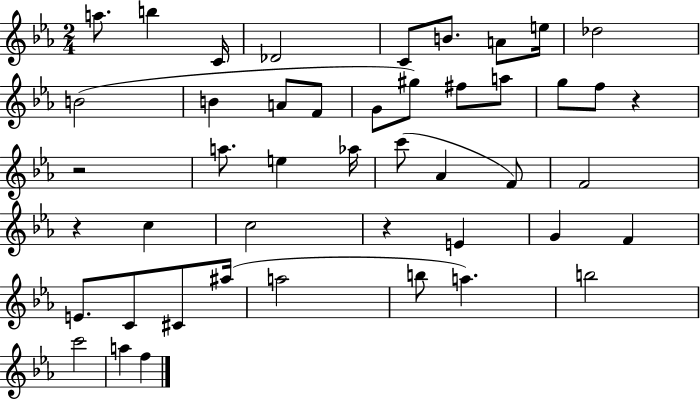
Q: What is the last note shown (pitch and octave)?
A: F5